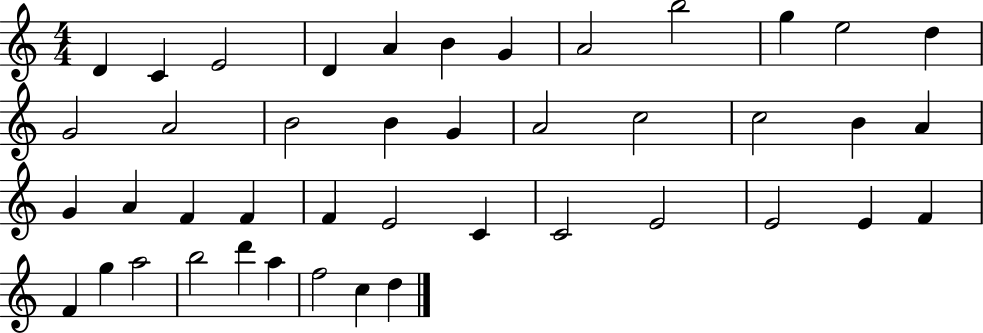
{
  \clef treble
  \numericTimeSignature
  \time 4/4
  \key c \major
  d'4 c'4 e'2 | d'4 a'4 b'4 g'4 | a'2 b''2 | g''4 e''2 d''4 | \break g'2 a'2 | b'2 b'4 g'4 | a'2 c''2 | c''2 b'4 a'4 | \break g'4 a'4 f'4 f'4 | f'4 e'2 c'4 | c'2 e'2 | e'2 e'4 f'4 | \break f'4 g''4 a''2 | b''2 d'''4 a''4 | f''2 c''4 d''4 | \bar "|."
}